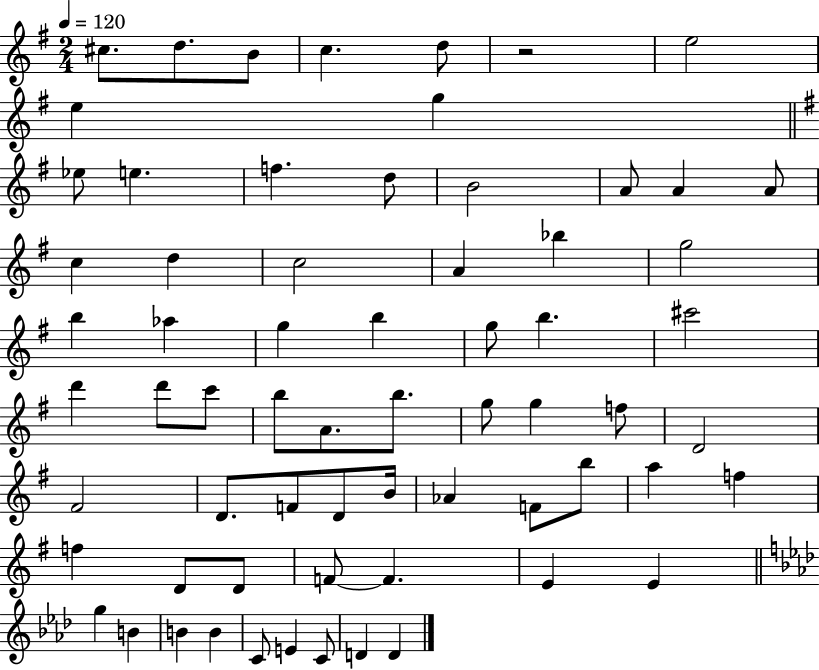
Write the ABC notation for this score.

X:1
T:
M:2/4
L:1/8
Q:1/4=120
K:G
^c3/2 d3/2 B | c3 d | z4 | e4 |
e2 g2 ||
K:G
_e =e3 | =f3 d | B4 | A A2 A |
c2 d2 | c4 | A2 _b2 | g4 |
b2 _a2 | g2 b2 | g b3 | ^c'4 |
d'2 d' c' | b A3/2 b3/2 | g g2 =f | D4 |
F4 | D3/2 =F D B/2 | _A2 =F b | a2 =f2 |
=f2 D D | =F- =F3 | E2 E2 ||
K:Ab
g2 =B2 | =B2 =B2 | C =E2 C | =D2 =D2 |]